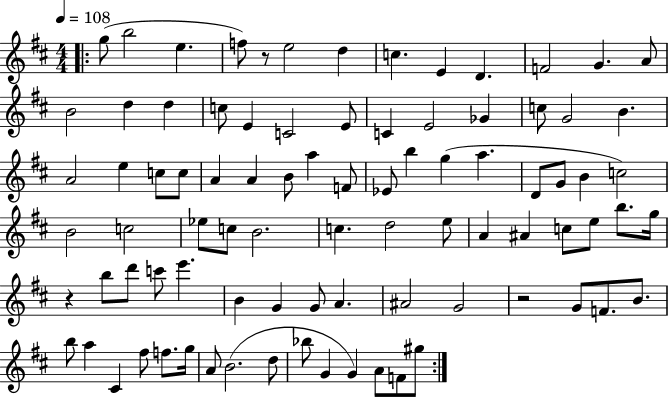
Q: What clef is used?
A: treble